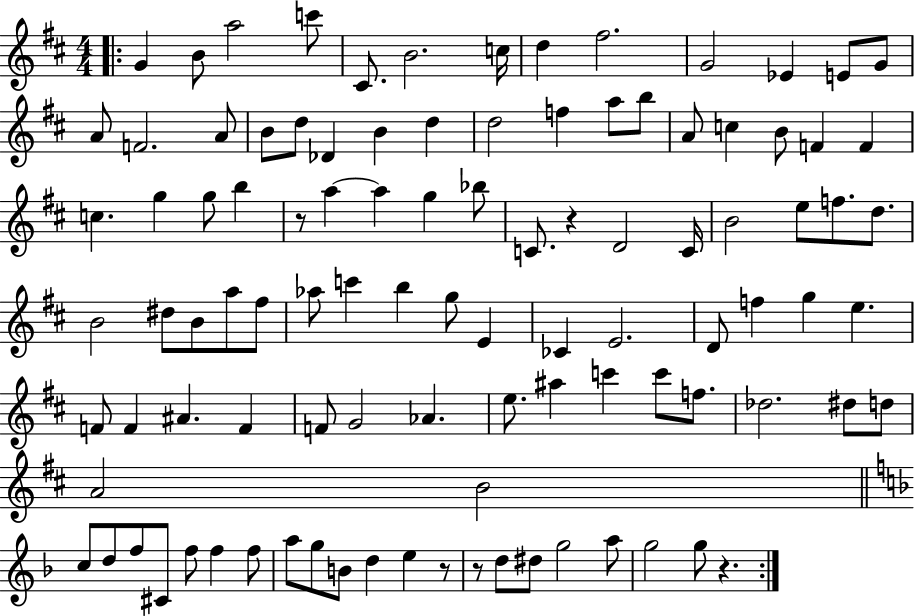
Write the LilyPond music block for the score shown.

{
  \clef treble
  \numericTimeSignature
  \time 4/4
  \key d \major
  \repeat volta 2 { \bar ".|:" g'4 b'8 a''2 c'''8 | cis'8. b'2. c''16 | d''4 fis''2. | g'2 ees'4 e'8 g'8 | \break a'8 f'2. a'8 | b'8 d''8 des'4 b'4 d''4 | d''2 f''4 a''8 b''8 | a'8 c''4 b'8 f'4 f'4 | \break c''4. g''4 g''8 b''4 | r8 a''4~ a''4 g''4 bes''8 | c'8. r4 d'2 c'16 | b'2 e''8 f''8. d''8. | \break b'2 dis''8 b'8 a''8 fis''8 | aes''8 c'''4 b''4 g''8 e'4 | ces'4 e'2. | d'8 f''4 g''4 e''4. | \break f'8 f'4 ais'4. f'4 | f'8 g'2 aes'4. | e''8. ais''4 c'''4 c'''8 f''8. | des''2. dis''8 d''8 | \break a'2 b'2 | \bar "||" \break \key d \minor c''8 d''8 f''8 cis'8 f''8 f''4 f''8 | a''8 g''8 b'8 d''4 e''4 r8 | r8 d''8 dis''8 g''2 a''8 | g''2 g''8 r4. | \break }
}